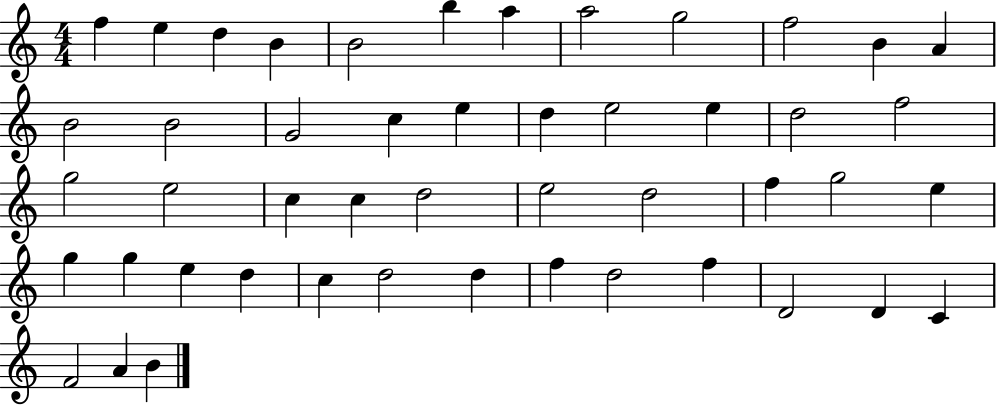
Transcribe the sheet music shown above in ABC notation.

X:1
T:
M:4/4
L:1/8
K:C
f2 e2 d2 B2 | B4 b2 a2 | a4 g4 | f4 B2 A2 |
B4 B4 | G4 c2 e2 | d2 e4 e2 | d4 f4 |
g4 e4 | c2 c2 d4 | e4 d4 | f2 g4 e2 |
g2 g2 e2 d2 | c2 d4 d2 | f2 d4 f2 | D4 D2 C2 |
F4 A2 B2 |]